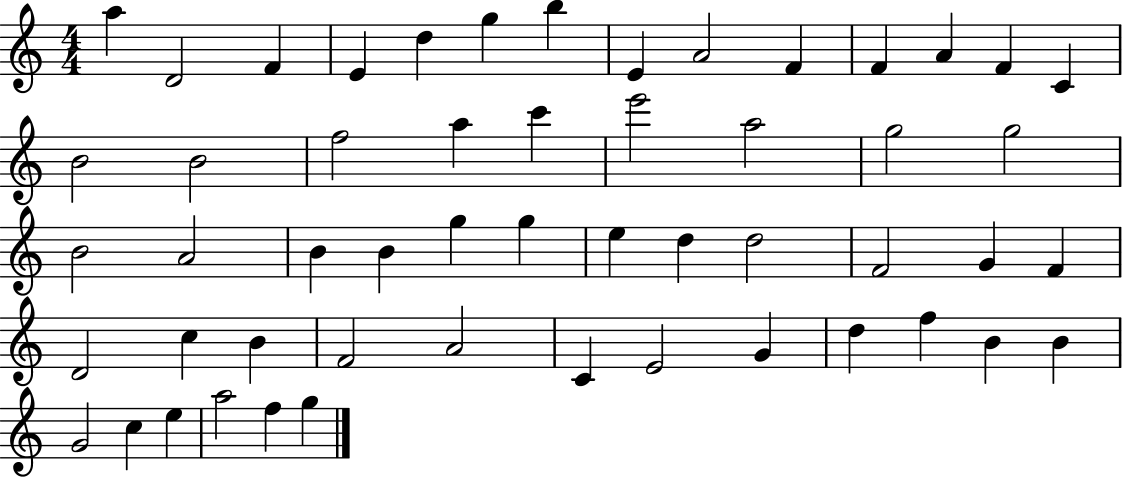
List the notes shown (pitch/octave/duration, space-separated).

A5/q D4/h F4/q E4/q D5/q G5/q B5/q E4/q A4/h F4/q F4/q A4/q F4/q C4/q B4/h B4/h F5/h A5/q C6/q E6/h A5/h G5/h G5/h B4/h A4/h B4/q B4/q G5/q G5/q E5/q D5/q D5/h F4/h G4/q F4/q D4/h C5/q B4/q F4/h A4/h C4/q E4/h G4/q D5/q F5/q B4/q B4/q G4/h C5/q E5/q A5/h F5/q G5/q